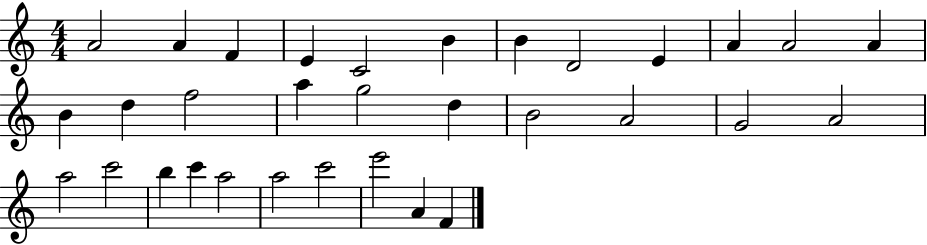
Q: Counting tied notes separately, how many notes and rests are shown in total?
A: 32